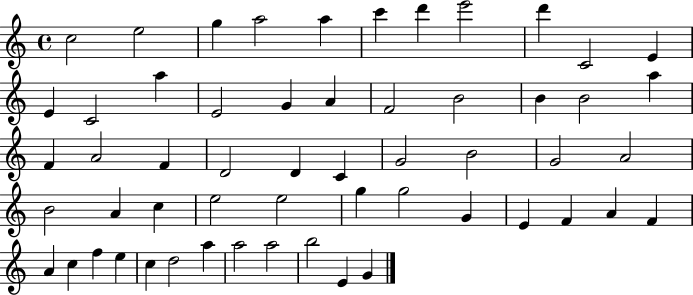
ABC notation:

X:1
T:
M:C
L:1/8
K:C
c4 e4 | g2 a4 a2 | c'2 d'2 e'4 | d'2 C4 E2 |
E2 C4 a2 | E4 G2 A2 | F4 B4 | B2 B4 a2 |
F2 A4 F2 | D4 D2 C2 | G4 B4 | G4 A4 |
B4 A2 c2 | e4 e4 | g2 g4 G2 | E2 F2 A2 F2 |
A2 c2 f2 e2 | c2 d4 a2 | a4 a4 | b4 E2 G2 |]